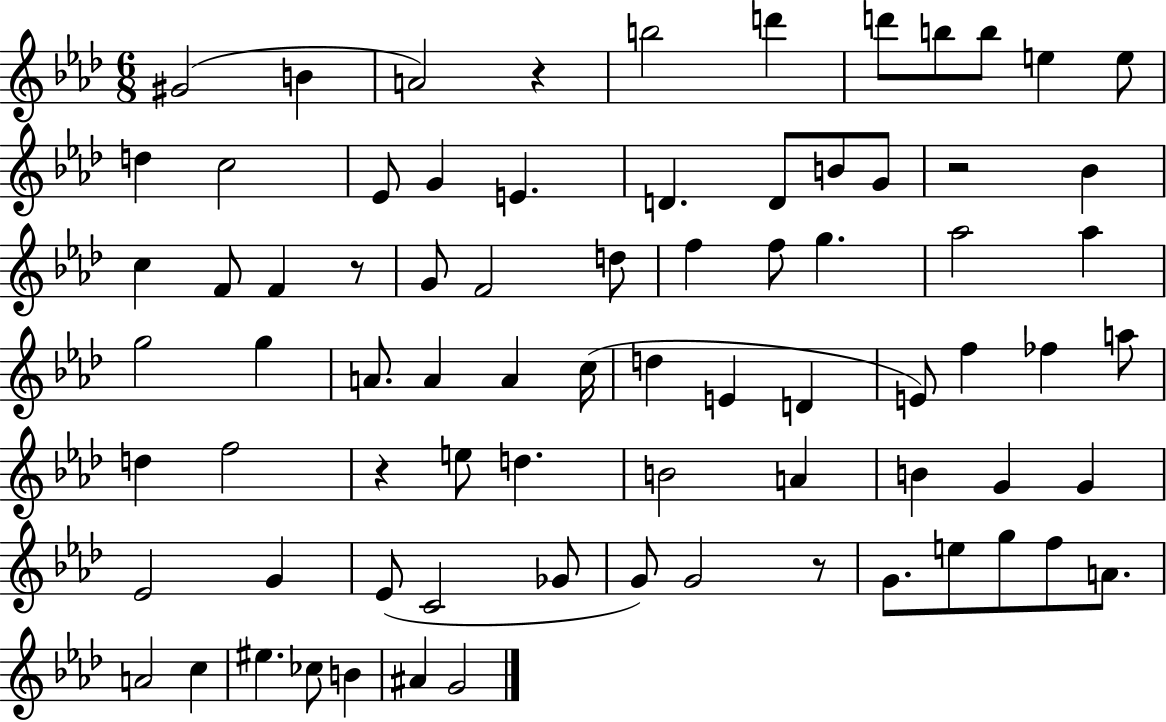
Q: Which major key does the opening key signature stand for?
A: Ab major